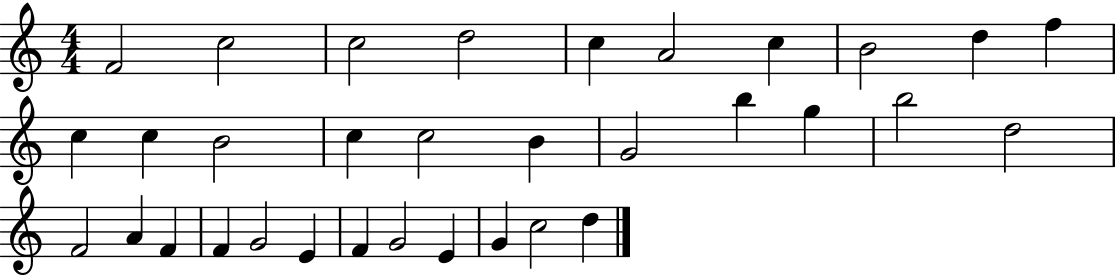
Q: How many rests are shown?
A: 0